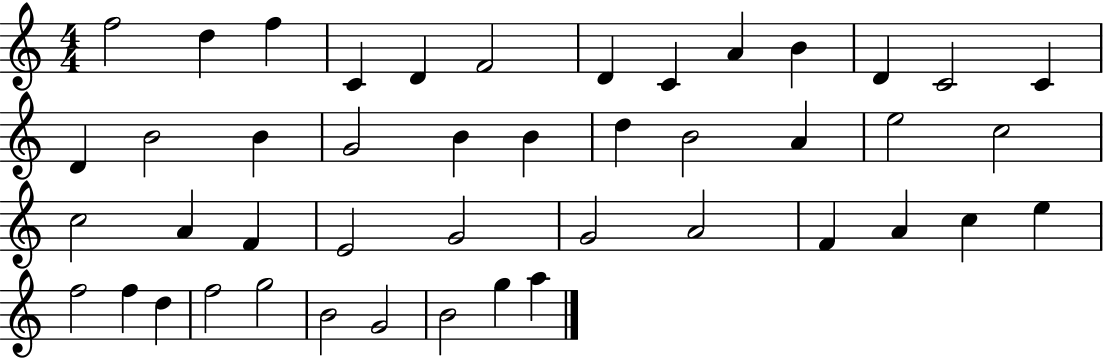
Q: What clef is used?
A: treble